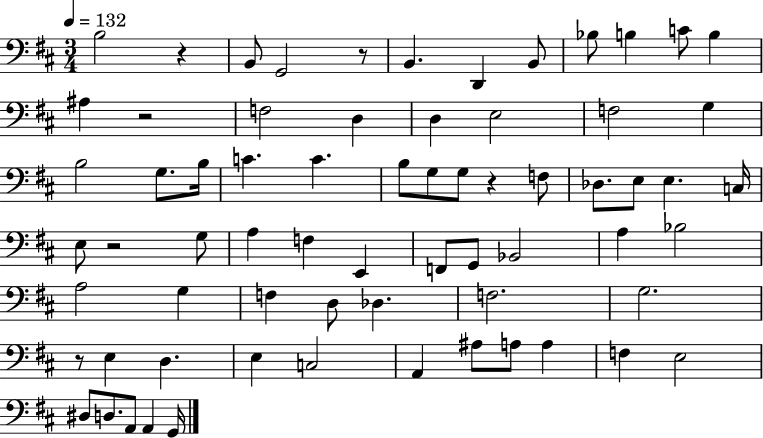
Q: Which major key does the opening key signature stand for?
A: D major